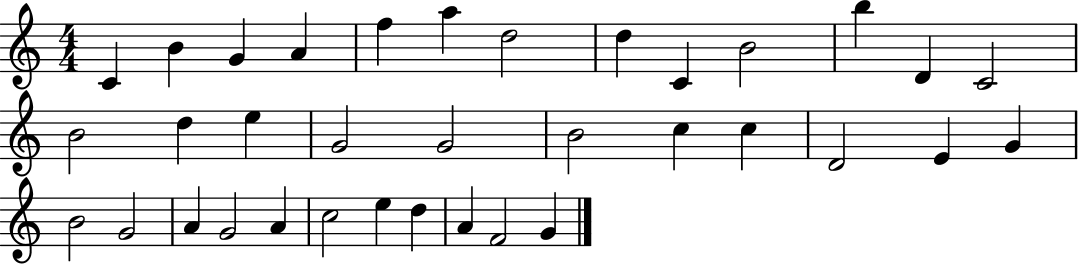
C4/q B4/q G4/q A4/q F5/q A5/q D5/h D5/q C4/q B4/h B5/q D4/q C4/h B4/h D5/q E5/q G4/h G4/h B4/h C5/q C5/q D4/h E4/q G4/q B4/h G4/h A4/q G4/h A4/q C5/h E5/q D5/q A4/q F4/h G4/q